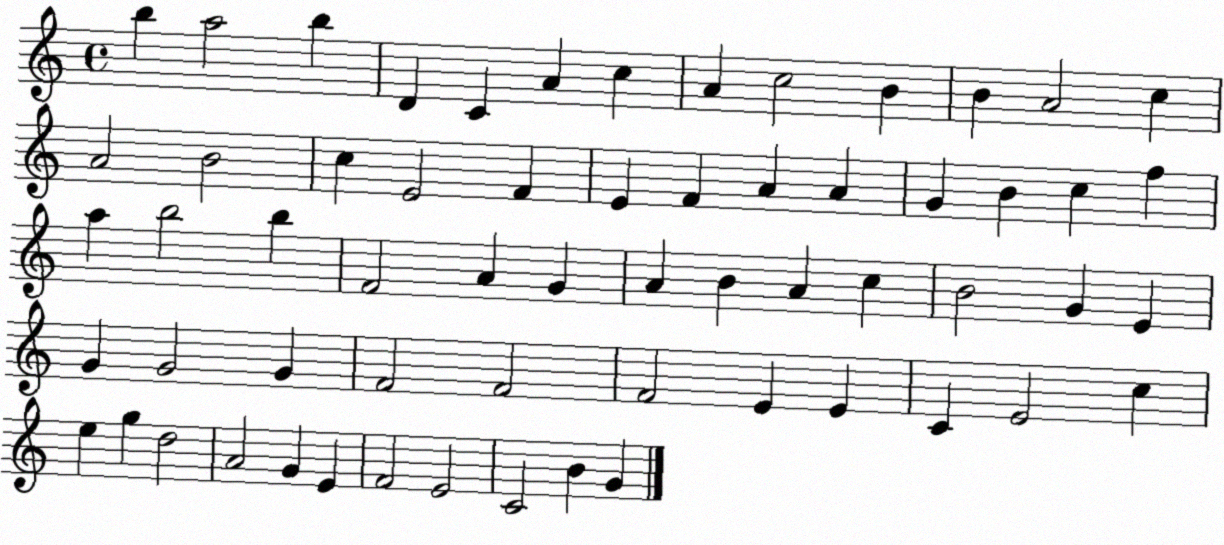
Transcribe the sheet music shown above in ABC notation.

X:1
T:
M:C
L:1/8
K:C
b2 a4 b2 | D2 C2 A2 c2 | A2 c4 B2 | B2 A4 c2 |
A4 B4 | c2 E4 F2 | E2 F2 A2 A2 | G2 B2 c2 f2 |
a2 b4 b2 | F4 A2 G2 | A2 B2 A2 c2 | B4 G2 E2 |
G2 G4 G2 | F4 F4 | F4 E2 E2 | C2 E4 c2 |
e2 g2 d4 | A4 G2 E2 | F4 E4 | C4 B2 G2 |]